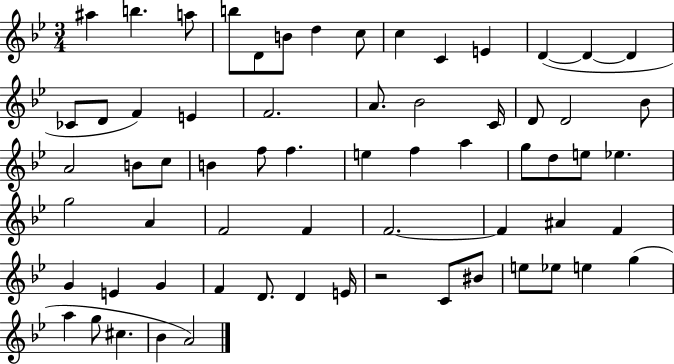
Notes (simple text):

A#5/q B5/q. A5/e B5/e D4/e B4/e D5/q C5/e C5/q C4/q E4/q D4/q D4/q D4/q Cb4/e D4/e F4/q E4/q F4/h. A4/e. Bb4/h C4/s D4/e D4/h Bb4/e A4/h B4/e C5/e B4/q F5/e F5/q. E5/q F5/q A5/q G5/e D5/e E5/e Eb5/q. G5/h A4/q F4/h F4/q F4/h. F4/q A#4/q F4/q G4/q E4/q G4/q F4/q D4/e. D4/q E4/s R/h C4/e B#4/e E5/e Eb5/e E5/q G5/q A5/q G5/e C#5/q. Bb4/q A4/h